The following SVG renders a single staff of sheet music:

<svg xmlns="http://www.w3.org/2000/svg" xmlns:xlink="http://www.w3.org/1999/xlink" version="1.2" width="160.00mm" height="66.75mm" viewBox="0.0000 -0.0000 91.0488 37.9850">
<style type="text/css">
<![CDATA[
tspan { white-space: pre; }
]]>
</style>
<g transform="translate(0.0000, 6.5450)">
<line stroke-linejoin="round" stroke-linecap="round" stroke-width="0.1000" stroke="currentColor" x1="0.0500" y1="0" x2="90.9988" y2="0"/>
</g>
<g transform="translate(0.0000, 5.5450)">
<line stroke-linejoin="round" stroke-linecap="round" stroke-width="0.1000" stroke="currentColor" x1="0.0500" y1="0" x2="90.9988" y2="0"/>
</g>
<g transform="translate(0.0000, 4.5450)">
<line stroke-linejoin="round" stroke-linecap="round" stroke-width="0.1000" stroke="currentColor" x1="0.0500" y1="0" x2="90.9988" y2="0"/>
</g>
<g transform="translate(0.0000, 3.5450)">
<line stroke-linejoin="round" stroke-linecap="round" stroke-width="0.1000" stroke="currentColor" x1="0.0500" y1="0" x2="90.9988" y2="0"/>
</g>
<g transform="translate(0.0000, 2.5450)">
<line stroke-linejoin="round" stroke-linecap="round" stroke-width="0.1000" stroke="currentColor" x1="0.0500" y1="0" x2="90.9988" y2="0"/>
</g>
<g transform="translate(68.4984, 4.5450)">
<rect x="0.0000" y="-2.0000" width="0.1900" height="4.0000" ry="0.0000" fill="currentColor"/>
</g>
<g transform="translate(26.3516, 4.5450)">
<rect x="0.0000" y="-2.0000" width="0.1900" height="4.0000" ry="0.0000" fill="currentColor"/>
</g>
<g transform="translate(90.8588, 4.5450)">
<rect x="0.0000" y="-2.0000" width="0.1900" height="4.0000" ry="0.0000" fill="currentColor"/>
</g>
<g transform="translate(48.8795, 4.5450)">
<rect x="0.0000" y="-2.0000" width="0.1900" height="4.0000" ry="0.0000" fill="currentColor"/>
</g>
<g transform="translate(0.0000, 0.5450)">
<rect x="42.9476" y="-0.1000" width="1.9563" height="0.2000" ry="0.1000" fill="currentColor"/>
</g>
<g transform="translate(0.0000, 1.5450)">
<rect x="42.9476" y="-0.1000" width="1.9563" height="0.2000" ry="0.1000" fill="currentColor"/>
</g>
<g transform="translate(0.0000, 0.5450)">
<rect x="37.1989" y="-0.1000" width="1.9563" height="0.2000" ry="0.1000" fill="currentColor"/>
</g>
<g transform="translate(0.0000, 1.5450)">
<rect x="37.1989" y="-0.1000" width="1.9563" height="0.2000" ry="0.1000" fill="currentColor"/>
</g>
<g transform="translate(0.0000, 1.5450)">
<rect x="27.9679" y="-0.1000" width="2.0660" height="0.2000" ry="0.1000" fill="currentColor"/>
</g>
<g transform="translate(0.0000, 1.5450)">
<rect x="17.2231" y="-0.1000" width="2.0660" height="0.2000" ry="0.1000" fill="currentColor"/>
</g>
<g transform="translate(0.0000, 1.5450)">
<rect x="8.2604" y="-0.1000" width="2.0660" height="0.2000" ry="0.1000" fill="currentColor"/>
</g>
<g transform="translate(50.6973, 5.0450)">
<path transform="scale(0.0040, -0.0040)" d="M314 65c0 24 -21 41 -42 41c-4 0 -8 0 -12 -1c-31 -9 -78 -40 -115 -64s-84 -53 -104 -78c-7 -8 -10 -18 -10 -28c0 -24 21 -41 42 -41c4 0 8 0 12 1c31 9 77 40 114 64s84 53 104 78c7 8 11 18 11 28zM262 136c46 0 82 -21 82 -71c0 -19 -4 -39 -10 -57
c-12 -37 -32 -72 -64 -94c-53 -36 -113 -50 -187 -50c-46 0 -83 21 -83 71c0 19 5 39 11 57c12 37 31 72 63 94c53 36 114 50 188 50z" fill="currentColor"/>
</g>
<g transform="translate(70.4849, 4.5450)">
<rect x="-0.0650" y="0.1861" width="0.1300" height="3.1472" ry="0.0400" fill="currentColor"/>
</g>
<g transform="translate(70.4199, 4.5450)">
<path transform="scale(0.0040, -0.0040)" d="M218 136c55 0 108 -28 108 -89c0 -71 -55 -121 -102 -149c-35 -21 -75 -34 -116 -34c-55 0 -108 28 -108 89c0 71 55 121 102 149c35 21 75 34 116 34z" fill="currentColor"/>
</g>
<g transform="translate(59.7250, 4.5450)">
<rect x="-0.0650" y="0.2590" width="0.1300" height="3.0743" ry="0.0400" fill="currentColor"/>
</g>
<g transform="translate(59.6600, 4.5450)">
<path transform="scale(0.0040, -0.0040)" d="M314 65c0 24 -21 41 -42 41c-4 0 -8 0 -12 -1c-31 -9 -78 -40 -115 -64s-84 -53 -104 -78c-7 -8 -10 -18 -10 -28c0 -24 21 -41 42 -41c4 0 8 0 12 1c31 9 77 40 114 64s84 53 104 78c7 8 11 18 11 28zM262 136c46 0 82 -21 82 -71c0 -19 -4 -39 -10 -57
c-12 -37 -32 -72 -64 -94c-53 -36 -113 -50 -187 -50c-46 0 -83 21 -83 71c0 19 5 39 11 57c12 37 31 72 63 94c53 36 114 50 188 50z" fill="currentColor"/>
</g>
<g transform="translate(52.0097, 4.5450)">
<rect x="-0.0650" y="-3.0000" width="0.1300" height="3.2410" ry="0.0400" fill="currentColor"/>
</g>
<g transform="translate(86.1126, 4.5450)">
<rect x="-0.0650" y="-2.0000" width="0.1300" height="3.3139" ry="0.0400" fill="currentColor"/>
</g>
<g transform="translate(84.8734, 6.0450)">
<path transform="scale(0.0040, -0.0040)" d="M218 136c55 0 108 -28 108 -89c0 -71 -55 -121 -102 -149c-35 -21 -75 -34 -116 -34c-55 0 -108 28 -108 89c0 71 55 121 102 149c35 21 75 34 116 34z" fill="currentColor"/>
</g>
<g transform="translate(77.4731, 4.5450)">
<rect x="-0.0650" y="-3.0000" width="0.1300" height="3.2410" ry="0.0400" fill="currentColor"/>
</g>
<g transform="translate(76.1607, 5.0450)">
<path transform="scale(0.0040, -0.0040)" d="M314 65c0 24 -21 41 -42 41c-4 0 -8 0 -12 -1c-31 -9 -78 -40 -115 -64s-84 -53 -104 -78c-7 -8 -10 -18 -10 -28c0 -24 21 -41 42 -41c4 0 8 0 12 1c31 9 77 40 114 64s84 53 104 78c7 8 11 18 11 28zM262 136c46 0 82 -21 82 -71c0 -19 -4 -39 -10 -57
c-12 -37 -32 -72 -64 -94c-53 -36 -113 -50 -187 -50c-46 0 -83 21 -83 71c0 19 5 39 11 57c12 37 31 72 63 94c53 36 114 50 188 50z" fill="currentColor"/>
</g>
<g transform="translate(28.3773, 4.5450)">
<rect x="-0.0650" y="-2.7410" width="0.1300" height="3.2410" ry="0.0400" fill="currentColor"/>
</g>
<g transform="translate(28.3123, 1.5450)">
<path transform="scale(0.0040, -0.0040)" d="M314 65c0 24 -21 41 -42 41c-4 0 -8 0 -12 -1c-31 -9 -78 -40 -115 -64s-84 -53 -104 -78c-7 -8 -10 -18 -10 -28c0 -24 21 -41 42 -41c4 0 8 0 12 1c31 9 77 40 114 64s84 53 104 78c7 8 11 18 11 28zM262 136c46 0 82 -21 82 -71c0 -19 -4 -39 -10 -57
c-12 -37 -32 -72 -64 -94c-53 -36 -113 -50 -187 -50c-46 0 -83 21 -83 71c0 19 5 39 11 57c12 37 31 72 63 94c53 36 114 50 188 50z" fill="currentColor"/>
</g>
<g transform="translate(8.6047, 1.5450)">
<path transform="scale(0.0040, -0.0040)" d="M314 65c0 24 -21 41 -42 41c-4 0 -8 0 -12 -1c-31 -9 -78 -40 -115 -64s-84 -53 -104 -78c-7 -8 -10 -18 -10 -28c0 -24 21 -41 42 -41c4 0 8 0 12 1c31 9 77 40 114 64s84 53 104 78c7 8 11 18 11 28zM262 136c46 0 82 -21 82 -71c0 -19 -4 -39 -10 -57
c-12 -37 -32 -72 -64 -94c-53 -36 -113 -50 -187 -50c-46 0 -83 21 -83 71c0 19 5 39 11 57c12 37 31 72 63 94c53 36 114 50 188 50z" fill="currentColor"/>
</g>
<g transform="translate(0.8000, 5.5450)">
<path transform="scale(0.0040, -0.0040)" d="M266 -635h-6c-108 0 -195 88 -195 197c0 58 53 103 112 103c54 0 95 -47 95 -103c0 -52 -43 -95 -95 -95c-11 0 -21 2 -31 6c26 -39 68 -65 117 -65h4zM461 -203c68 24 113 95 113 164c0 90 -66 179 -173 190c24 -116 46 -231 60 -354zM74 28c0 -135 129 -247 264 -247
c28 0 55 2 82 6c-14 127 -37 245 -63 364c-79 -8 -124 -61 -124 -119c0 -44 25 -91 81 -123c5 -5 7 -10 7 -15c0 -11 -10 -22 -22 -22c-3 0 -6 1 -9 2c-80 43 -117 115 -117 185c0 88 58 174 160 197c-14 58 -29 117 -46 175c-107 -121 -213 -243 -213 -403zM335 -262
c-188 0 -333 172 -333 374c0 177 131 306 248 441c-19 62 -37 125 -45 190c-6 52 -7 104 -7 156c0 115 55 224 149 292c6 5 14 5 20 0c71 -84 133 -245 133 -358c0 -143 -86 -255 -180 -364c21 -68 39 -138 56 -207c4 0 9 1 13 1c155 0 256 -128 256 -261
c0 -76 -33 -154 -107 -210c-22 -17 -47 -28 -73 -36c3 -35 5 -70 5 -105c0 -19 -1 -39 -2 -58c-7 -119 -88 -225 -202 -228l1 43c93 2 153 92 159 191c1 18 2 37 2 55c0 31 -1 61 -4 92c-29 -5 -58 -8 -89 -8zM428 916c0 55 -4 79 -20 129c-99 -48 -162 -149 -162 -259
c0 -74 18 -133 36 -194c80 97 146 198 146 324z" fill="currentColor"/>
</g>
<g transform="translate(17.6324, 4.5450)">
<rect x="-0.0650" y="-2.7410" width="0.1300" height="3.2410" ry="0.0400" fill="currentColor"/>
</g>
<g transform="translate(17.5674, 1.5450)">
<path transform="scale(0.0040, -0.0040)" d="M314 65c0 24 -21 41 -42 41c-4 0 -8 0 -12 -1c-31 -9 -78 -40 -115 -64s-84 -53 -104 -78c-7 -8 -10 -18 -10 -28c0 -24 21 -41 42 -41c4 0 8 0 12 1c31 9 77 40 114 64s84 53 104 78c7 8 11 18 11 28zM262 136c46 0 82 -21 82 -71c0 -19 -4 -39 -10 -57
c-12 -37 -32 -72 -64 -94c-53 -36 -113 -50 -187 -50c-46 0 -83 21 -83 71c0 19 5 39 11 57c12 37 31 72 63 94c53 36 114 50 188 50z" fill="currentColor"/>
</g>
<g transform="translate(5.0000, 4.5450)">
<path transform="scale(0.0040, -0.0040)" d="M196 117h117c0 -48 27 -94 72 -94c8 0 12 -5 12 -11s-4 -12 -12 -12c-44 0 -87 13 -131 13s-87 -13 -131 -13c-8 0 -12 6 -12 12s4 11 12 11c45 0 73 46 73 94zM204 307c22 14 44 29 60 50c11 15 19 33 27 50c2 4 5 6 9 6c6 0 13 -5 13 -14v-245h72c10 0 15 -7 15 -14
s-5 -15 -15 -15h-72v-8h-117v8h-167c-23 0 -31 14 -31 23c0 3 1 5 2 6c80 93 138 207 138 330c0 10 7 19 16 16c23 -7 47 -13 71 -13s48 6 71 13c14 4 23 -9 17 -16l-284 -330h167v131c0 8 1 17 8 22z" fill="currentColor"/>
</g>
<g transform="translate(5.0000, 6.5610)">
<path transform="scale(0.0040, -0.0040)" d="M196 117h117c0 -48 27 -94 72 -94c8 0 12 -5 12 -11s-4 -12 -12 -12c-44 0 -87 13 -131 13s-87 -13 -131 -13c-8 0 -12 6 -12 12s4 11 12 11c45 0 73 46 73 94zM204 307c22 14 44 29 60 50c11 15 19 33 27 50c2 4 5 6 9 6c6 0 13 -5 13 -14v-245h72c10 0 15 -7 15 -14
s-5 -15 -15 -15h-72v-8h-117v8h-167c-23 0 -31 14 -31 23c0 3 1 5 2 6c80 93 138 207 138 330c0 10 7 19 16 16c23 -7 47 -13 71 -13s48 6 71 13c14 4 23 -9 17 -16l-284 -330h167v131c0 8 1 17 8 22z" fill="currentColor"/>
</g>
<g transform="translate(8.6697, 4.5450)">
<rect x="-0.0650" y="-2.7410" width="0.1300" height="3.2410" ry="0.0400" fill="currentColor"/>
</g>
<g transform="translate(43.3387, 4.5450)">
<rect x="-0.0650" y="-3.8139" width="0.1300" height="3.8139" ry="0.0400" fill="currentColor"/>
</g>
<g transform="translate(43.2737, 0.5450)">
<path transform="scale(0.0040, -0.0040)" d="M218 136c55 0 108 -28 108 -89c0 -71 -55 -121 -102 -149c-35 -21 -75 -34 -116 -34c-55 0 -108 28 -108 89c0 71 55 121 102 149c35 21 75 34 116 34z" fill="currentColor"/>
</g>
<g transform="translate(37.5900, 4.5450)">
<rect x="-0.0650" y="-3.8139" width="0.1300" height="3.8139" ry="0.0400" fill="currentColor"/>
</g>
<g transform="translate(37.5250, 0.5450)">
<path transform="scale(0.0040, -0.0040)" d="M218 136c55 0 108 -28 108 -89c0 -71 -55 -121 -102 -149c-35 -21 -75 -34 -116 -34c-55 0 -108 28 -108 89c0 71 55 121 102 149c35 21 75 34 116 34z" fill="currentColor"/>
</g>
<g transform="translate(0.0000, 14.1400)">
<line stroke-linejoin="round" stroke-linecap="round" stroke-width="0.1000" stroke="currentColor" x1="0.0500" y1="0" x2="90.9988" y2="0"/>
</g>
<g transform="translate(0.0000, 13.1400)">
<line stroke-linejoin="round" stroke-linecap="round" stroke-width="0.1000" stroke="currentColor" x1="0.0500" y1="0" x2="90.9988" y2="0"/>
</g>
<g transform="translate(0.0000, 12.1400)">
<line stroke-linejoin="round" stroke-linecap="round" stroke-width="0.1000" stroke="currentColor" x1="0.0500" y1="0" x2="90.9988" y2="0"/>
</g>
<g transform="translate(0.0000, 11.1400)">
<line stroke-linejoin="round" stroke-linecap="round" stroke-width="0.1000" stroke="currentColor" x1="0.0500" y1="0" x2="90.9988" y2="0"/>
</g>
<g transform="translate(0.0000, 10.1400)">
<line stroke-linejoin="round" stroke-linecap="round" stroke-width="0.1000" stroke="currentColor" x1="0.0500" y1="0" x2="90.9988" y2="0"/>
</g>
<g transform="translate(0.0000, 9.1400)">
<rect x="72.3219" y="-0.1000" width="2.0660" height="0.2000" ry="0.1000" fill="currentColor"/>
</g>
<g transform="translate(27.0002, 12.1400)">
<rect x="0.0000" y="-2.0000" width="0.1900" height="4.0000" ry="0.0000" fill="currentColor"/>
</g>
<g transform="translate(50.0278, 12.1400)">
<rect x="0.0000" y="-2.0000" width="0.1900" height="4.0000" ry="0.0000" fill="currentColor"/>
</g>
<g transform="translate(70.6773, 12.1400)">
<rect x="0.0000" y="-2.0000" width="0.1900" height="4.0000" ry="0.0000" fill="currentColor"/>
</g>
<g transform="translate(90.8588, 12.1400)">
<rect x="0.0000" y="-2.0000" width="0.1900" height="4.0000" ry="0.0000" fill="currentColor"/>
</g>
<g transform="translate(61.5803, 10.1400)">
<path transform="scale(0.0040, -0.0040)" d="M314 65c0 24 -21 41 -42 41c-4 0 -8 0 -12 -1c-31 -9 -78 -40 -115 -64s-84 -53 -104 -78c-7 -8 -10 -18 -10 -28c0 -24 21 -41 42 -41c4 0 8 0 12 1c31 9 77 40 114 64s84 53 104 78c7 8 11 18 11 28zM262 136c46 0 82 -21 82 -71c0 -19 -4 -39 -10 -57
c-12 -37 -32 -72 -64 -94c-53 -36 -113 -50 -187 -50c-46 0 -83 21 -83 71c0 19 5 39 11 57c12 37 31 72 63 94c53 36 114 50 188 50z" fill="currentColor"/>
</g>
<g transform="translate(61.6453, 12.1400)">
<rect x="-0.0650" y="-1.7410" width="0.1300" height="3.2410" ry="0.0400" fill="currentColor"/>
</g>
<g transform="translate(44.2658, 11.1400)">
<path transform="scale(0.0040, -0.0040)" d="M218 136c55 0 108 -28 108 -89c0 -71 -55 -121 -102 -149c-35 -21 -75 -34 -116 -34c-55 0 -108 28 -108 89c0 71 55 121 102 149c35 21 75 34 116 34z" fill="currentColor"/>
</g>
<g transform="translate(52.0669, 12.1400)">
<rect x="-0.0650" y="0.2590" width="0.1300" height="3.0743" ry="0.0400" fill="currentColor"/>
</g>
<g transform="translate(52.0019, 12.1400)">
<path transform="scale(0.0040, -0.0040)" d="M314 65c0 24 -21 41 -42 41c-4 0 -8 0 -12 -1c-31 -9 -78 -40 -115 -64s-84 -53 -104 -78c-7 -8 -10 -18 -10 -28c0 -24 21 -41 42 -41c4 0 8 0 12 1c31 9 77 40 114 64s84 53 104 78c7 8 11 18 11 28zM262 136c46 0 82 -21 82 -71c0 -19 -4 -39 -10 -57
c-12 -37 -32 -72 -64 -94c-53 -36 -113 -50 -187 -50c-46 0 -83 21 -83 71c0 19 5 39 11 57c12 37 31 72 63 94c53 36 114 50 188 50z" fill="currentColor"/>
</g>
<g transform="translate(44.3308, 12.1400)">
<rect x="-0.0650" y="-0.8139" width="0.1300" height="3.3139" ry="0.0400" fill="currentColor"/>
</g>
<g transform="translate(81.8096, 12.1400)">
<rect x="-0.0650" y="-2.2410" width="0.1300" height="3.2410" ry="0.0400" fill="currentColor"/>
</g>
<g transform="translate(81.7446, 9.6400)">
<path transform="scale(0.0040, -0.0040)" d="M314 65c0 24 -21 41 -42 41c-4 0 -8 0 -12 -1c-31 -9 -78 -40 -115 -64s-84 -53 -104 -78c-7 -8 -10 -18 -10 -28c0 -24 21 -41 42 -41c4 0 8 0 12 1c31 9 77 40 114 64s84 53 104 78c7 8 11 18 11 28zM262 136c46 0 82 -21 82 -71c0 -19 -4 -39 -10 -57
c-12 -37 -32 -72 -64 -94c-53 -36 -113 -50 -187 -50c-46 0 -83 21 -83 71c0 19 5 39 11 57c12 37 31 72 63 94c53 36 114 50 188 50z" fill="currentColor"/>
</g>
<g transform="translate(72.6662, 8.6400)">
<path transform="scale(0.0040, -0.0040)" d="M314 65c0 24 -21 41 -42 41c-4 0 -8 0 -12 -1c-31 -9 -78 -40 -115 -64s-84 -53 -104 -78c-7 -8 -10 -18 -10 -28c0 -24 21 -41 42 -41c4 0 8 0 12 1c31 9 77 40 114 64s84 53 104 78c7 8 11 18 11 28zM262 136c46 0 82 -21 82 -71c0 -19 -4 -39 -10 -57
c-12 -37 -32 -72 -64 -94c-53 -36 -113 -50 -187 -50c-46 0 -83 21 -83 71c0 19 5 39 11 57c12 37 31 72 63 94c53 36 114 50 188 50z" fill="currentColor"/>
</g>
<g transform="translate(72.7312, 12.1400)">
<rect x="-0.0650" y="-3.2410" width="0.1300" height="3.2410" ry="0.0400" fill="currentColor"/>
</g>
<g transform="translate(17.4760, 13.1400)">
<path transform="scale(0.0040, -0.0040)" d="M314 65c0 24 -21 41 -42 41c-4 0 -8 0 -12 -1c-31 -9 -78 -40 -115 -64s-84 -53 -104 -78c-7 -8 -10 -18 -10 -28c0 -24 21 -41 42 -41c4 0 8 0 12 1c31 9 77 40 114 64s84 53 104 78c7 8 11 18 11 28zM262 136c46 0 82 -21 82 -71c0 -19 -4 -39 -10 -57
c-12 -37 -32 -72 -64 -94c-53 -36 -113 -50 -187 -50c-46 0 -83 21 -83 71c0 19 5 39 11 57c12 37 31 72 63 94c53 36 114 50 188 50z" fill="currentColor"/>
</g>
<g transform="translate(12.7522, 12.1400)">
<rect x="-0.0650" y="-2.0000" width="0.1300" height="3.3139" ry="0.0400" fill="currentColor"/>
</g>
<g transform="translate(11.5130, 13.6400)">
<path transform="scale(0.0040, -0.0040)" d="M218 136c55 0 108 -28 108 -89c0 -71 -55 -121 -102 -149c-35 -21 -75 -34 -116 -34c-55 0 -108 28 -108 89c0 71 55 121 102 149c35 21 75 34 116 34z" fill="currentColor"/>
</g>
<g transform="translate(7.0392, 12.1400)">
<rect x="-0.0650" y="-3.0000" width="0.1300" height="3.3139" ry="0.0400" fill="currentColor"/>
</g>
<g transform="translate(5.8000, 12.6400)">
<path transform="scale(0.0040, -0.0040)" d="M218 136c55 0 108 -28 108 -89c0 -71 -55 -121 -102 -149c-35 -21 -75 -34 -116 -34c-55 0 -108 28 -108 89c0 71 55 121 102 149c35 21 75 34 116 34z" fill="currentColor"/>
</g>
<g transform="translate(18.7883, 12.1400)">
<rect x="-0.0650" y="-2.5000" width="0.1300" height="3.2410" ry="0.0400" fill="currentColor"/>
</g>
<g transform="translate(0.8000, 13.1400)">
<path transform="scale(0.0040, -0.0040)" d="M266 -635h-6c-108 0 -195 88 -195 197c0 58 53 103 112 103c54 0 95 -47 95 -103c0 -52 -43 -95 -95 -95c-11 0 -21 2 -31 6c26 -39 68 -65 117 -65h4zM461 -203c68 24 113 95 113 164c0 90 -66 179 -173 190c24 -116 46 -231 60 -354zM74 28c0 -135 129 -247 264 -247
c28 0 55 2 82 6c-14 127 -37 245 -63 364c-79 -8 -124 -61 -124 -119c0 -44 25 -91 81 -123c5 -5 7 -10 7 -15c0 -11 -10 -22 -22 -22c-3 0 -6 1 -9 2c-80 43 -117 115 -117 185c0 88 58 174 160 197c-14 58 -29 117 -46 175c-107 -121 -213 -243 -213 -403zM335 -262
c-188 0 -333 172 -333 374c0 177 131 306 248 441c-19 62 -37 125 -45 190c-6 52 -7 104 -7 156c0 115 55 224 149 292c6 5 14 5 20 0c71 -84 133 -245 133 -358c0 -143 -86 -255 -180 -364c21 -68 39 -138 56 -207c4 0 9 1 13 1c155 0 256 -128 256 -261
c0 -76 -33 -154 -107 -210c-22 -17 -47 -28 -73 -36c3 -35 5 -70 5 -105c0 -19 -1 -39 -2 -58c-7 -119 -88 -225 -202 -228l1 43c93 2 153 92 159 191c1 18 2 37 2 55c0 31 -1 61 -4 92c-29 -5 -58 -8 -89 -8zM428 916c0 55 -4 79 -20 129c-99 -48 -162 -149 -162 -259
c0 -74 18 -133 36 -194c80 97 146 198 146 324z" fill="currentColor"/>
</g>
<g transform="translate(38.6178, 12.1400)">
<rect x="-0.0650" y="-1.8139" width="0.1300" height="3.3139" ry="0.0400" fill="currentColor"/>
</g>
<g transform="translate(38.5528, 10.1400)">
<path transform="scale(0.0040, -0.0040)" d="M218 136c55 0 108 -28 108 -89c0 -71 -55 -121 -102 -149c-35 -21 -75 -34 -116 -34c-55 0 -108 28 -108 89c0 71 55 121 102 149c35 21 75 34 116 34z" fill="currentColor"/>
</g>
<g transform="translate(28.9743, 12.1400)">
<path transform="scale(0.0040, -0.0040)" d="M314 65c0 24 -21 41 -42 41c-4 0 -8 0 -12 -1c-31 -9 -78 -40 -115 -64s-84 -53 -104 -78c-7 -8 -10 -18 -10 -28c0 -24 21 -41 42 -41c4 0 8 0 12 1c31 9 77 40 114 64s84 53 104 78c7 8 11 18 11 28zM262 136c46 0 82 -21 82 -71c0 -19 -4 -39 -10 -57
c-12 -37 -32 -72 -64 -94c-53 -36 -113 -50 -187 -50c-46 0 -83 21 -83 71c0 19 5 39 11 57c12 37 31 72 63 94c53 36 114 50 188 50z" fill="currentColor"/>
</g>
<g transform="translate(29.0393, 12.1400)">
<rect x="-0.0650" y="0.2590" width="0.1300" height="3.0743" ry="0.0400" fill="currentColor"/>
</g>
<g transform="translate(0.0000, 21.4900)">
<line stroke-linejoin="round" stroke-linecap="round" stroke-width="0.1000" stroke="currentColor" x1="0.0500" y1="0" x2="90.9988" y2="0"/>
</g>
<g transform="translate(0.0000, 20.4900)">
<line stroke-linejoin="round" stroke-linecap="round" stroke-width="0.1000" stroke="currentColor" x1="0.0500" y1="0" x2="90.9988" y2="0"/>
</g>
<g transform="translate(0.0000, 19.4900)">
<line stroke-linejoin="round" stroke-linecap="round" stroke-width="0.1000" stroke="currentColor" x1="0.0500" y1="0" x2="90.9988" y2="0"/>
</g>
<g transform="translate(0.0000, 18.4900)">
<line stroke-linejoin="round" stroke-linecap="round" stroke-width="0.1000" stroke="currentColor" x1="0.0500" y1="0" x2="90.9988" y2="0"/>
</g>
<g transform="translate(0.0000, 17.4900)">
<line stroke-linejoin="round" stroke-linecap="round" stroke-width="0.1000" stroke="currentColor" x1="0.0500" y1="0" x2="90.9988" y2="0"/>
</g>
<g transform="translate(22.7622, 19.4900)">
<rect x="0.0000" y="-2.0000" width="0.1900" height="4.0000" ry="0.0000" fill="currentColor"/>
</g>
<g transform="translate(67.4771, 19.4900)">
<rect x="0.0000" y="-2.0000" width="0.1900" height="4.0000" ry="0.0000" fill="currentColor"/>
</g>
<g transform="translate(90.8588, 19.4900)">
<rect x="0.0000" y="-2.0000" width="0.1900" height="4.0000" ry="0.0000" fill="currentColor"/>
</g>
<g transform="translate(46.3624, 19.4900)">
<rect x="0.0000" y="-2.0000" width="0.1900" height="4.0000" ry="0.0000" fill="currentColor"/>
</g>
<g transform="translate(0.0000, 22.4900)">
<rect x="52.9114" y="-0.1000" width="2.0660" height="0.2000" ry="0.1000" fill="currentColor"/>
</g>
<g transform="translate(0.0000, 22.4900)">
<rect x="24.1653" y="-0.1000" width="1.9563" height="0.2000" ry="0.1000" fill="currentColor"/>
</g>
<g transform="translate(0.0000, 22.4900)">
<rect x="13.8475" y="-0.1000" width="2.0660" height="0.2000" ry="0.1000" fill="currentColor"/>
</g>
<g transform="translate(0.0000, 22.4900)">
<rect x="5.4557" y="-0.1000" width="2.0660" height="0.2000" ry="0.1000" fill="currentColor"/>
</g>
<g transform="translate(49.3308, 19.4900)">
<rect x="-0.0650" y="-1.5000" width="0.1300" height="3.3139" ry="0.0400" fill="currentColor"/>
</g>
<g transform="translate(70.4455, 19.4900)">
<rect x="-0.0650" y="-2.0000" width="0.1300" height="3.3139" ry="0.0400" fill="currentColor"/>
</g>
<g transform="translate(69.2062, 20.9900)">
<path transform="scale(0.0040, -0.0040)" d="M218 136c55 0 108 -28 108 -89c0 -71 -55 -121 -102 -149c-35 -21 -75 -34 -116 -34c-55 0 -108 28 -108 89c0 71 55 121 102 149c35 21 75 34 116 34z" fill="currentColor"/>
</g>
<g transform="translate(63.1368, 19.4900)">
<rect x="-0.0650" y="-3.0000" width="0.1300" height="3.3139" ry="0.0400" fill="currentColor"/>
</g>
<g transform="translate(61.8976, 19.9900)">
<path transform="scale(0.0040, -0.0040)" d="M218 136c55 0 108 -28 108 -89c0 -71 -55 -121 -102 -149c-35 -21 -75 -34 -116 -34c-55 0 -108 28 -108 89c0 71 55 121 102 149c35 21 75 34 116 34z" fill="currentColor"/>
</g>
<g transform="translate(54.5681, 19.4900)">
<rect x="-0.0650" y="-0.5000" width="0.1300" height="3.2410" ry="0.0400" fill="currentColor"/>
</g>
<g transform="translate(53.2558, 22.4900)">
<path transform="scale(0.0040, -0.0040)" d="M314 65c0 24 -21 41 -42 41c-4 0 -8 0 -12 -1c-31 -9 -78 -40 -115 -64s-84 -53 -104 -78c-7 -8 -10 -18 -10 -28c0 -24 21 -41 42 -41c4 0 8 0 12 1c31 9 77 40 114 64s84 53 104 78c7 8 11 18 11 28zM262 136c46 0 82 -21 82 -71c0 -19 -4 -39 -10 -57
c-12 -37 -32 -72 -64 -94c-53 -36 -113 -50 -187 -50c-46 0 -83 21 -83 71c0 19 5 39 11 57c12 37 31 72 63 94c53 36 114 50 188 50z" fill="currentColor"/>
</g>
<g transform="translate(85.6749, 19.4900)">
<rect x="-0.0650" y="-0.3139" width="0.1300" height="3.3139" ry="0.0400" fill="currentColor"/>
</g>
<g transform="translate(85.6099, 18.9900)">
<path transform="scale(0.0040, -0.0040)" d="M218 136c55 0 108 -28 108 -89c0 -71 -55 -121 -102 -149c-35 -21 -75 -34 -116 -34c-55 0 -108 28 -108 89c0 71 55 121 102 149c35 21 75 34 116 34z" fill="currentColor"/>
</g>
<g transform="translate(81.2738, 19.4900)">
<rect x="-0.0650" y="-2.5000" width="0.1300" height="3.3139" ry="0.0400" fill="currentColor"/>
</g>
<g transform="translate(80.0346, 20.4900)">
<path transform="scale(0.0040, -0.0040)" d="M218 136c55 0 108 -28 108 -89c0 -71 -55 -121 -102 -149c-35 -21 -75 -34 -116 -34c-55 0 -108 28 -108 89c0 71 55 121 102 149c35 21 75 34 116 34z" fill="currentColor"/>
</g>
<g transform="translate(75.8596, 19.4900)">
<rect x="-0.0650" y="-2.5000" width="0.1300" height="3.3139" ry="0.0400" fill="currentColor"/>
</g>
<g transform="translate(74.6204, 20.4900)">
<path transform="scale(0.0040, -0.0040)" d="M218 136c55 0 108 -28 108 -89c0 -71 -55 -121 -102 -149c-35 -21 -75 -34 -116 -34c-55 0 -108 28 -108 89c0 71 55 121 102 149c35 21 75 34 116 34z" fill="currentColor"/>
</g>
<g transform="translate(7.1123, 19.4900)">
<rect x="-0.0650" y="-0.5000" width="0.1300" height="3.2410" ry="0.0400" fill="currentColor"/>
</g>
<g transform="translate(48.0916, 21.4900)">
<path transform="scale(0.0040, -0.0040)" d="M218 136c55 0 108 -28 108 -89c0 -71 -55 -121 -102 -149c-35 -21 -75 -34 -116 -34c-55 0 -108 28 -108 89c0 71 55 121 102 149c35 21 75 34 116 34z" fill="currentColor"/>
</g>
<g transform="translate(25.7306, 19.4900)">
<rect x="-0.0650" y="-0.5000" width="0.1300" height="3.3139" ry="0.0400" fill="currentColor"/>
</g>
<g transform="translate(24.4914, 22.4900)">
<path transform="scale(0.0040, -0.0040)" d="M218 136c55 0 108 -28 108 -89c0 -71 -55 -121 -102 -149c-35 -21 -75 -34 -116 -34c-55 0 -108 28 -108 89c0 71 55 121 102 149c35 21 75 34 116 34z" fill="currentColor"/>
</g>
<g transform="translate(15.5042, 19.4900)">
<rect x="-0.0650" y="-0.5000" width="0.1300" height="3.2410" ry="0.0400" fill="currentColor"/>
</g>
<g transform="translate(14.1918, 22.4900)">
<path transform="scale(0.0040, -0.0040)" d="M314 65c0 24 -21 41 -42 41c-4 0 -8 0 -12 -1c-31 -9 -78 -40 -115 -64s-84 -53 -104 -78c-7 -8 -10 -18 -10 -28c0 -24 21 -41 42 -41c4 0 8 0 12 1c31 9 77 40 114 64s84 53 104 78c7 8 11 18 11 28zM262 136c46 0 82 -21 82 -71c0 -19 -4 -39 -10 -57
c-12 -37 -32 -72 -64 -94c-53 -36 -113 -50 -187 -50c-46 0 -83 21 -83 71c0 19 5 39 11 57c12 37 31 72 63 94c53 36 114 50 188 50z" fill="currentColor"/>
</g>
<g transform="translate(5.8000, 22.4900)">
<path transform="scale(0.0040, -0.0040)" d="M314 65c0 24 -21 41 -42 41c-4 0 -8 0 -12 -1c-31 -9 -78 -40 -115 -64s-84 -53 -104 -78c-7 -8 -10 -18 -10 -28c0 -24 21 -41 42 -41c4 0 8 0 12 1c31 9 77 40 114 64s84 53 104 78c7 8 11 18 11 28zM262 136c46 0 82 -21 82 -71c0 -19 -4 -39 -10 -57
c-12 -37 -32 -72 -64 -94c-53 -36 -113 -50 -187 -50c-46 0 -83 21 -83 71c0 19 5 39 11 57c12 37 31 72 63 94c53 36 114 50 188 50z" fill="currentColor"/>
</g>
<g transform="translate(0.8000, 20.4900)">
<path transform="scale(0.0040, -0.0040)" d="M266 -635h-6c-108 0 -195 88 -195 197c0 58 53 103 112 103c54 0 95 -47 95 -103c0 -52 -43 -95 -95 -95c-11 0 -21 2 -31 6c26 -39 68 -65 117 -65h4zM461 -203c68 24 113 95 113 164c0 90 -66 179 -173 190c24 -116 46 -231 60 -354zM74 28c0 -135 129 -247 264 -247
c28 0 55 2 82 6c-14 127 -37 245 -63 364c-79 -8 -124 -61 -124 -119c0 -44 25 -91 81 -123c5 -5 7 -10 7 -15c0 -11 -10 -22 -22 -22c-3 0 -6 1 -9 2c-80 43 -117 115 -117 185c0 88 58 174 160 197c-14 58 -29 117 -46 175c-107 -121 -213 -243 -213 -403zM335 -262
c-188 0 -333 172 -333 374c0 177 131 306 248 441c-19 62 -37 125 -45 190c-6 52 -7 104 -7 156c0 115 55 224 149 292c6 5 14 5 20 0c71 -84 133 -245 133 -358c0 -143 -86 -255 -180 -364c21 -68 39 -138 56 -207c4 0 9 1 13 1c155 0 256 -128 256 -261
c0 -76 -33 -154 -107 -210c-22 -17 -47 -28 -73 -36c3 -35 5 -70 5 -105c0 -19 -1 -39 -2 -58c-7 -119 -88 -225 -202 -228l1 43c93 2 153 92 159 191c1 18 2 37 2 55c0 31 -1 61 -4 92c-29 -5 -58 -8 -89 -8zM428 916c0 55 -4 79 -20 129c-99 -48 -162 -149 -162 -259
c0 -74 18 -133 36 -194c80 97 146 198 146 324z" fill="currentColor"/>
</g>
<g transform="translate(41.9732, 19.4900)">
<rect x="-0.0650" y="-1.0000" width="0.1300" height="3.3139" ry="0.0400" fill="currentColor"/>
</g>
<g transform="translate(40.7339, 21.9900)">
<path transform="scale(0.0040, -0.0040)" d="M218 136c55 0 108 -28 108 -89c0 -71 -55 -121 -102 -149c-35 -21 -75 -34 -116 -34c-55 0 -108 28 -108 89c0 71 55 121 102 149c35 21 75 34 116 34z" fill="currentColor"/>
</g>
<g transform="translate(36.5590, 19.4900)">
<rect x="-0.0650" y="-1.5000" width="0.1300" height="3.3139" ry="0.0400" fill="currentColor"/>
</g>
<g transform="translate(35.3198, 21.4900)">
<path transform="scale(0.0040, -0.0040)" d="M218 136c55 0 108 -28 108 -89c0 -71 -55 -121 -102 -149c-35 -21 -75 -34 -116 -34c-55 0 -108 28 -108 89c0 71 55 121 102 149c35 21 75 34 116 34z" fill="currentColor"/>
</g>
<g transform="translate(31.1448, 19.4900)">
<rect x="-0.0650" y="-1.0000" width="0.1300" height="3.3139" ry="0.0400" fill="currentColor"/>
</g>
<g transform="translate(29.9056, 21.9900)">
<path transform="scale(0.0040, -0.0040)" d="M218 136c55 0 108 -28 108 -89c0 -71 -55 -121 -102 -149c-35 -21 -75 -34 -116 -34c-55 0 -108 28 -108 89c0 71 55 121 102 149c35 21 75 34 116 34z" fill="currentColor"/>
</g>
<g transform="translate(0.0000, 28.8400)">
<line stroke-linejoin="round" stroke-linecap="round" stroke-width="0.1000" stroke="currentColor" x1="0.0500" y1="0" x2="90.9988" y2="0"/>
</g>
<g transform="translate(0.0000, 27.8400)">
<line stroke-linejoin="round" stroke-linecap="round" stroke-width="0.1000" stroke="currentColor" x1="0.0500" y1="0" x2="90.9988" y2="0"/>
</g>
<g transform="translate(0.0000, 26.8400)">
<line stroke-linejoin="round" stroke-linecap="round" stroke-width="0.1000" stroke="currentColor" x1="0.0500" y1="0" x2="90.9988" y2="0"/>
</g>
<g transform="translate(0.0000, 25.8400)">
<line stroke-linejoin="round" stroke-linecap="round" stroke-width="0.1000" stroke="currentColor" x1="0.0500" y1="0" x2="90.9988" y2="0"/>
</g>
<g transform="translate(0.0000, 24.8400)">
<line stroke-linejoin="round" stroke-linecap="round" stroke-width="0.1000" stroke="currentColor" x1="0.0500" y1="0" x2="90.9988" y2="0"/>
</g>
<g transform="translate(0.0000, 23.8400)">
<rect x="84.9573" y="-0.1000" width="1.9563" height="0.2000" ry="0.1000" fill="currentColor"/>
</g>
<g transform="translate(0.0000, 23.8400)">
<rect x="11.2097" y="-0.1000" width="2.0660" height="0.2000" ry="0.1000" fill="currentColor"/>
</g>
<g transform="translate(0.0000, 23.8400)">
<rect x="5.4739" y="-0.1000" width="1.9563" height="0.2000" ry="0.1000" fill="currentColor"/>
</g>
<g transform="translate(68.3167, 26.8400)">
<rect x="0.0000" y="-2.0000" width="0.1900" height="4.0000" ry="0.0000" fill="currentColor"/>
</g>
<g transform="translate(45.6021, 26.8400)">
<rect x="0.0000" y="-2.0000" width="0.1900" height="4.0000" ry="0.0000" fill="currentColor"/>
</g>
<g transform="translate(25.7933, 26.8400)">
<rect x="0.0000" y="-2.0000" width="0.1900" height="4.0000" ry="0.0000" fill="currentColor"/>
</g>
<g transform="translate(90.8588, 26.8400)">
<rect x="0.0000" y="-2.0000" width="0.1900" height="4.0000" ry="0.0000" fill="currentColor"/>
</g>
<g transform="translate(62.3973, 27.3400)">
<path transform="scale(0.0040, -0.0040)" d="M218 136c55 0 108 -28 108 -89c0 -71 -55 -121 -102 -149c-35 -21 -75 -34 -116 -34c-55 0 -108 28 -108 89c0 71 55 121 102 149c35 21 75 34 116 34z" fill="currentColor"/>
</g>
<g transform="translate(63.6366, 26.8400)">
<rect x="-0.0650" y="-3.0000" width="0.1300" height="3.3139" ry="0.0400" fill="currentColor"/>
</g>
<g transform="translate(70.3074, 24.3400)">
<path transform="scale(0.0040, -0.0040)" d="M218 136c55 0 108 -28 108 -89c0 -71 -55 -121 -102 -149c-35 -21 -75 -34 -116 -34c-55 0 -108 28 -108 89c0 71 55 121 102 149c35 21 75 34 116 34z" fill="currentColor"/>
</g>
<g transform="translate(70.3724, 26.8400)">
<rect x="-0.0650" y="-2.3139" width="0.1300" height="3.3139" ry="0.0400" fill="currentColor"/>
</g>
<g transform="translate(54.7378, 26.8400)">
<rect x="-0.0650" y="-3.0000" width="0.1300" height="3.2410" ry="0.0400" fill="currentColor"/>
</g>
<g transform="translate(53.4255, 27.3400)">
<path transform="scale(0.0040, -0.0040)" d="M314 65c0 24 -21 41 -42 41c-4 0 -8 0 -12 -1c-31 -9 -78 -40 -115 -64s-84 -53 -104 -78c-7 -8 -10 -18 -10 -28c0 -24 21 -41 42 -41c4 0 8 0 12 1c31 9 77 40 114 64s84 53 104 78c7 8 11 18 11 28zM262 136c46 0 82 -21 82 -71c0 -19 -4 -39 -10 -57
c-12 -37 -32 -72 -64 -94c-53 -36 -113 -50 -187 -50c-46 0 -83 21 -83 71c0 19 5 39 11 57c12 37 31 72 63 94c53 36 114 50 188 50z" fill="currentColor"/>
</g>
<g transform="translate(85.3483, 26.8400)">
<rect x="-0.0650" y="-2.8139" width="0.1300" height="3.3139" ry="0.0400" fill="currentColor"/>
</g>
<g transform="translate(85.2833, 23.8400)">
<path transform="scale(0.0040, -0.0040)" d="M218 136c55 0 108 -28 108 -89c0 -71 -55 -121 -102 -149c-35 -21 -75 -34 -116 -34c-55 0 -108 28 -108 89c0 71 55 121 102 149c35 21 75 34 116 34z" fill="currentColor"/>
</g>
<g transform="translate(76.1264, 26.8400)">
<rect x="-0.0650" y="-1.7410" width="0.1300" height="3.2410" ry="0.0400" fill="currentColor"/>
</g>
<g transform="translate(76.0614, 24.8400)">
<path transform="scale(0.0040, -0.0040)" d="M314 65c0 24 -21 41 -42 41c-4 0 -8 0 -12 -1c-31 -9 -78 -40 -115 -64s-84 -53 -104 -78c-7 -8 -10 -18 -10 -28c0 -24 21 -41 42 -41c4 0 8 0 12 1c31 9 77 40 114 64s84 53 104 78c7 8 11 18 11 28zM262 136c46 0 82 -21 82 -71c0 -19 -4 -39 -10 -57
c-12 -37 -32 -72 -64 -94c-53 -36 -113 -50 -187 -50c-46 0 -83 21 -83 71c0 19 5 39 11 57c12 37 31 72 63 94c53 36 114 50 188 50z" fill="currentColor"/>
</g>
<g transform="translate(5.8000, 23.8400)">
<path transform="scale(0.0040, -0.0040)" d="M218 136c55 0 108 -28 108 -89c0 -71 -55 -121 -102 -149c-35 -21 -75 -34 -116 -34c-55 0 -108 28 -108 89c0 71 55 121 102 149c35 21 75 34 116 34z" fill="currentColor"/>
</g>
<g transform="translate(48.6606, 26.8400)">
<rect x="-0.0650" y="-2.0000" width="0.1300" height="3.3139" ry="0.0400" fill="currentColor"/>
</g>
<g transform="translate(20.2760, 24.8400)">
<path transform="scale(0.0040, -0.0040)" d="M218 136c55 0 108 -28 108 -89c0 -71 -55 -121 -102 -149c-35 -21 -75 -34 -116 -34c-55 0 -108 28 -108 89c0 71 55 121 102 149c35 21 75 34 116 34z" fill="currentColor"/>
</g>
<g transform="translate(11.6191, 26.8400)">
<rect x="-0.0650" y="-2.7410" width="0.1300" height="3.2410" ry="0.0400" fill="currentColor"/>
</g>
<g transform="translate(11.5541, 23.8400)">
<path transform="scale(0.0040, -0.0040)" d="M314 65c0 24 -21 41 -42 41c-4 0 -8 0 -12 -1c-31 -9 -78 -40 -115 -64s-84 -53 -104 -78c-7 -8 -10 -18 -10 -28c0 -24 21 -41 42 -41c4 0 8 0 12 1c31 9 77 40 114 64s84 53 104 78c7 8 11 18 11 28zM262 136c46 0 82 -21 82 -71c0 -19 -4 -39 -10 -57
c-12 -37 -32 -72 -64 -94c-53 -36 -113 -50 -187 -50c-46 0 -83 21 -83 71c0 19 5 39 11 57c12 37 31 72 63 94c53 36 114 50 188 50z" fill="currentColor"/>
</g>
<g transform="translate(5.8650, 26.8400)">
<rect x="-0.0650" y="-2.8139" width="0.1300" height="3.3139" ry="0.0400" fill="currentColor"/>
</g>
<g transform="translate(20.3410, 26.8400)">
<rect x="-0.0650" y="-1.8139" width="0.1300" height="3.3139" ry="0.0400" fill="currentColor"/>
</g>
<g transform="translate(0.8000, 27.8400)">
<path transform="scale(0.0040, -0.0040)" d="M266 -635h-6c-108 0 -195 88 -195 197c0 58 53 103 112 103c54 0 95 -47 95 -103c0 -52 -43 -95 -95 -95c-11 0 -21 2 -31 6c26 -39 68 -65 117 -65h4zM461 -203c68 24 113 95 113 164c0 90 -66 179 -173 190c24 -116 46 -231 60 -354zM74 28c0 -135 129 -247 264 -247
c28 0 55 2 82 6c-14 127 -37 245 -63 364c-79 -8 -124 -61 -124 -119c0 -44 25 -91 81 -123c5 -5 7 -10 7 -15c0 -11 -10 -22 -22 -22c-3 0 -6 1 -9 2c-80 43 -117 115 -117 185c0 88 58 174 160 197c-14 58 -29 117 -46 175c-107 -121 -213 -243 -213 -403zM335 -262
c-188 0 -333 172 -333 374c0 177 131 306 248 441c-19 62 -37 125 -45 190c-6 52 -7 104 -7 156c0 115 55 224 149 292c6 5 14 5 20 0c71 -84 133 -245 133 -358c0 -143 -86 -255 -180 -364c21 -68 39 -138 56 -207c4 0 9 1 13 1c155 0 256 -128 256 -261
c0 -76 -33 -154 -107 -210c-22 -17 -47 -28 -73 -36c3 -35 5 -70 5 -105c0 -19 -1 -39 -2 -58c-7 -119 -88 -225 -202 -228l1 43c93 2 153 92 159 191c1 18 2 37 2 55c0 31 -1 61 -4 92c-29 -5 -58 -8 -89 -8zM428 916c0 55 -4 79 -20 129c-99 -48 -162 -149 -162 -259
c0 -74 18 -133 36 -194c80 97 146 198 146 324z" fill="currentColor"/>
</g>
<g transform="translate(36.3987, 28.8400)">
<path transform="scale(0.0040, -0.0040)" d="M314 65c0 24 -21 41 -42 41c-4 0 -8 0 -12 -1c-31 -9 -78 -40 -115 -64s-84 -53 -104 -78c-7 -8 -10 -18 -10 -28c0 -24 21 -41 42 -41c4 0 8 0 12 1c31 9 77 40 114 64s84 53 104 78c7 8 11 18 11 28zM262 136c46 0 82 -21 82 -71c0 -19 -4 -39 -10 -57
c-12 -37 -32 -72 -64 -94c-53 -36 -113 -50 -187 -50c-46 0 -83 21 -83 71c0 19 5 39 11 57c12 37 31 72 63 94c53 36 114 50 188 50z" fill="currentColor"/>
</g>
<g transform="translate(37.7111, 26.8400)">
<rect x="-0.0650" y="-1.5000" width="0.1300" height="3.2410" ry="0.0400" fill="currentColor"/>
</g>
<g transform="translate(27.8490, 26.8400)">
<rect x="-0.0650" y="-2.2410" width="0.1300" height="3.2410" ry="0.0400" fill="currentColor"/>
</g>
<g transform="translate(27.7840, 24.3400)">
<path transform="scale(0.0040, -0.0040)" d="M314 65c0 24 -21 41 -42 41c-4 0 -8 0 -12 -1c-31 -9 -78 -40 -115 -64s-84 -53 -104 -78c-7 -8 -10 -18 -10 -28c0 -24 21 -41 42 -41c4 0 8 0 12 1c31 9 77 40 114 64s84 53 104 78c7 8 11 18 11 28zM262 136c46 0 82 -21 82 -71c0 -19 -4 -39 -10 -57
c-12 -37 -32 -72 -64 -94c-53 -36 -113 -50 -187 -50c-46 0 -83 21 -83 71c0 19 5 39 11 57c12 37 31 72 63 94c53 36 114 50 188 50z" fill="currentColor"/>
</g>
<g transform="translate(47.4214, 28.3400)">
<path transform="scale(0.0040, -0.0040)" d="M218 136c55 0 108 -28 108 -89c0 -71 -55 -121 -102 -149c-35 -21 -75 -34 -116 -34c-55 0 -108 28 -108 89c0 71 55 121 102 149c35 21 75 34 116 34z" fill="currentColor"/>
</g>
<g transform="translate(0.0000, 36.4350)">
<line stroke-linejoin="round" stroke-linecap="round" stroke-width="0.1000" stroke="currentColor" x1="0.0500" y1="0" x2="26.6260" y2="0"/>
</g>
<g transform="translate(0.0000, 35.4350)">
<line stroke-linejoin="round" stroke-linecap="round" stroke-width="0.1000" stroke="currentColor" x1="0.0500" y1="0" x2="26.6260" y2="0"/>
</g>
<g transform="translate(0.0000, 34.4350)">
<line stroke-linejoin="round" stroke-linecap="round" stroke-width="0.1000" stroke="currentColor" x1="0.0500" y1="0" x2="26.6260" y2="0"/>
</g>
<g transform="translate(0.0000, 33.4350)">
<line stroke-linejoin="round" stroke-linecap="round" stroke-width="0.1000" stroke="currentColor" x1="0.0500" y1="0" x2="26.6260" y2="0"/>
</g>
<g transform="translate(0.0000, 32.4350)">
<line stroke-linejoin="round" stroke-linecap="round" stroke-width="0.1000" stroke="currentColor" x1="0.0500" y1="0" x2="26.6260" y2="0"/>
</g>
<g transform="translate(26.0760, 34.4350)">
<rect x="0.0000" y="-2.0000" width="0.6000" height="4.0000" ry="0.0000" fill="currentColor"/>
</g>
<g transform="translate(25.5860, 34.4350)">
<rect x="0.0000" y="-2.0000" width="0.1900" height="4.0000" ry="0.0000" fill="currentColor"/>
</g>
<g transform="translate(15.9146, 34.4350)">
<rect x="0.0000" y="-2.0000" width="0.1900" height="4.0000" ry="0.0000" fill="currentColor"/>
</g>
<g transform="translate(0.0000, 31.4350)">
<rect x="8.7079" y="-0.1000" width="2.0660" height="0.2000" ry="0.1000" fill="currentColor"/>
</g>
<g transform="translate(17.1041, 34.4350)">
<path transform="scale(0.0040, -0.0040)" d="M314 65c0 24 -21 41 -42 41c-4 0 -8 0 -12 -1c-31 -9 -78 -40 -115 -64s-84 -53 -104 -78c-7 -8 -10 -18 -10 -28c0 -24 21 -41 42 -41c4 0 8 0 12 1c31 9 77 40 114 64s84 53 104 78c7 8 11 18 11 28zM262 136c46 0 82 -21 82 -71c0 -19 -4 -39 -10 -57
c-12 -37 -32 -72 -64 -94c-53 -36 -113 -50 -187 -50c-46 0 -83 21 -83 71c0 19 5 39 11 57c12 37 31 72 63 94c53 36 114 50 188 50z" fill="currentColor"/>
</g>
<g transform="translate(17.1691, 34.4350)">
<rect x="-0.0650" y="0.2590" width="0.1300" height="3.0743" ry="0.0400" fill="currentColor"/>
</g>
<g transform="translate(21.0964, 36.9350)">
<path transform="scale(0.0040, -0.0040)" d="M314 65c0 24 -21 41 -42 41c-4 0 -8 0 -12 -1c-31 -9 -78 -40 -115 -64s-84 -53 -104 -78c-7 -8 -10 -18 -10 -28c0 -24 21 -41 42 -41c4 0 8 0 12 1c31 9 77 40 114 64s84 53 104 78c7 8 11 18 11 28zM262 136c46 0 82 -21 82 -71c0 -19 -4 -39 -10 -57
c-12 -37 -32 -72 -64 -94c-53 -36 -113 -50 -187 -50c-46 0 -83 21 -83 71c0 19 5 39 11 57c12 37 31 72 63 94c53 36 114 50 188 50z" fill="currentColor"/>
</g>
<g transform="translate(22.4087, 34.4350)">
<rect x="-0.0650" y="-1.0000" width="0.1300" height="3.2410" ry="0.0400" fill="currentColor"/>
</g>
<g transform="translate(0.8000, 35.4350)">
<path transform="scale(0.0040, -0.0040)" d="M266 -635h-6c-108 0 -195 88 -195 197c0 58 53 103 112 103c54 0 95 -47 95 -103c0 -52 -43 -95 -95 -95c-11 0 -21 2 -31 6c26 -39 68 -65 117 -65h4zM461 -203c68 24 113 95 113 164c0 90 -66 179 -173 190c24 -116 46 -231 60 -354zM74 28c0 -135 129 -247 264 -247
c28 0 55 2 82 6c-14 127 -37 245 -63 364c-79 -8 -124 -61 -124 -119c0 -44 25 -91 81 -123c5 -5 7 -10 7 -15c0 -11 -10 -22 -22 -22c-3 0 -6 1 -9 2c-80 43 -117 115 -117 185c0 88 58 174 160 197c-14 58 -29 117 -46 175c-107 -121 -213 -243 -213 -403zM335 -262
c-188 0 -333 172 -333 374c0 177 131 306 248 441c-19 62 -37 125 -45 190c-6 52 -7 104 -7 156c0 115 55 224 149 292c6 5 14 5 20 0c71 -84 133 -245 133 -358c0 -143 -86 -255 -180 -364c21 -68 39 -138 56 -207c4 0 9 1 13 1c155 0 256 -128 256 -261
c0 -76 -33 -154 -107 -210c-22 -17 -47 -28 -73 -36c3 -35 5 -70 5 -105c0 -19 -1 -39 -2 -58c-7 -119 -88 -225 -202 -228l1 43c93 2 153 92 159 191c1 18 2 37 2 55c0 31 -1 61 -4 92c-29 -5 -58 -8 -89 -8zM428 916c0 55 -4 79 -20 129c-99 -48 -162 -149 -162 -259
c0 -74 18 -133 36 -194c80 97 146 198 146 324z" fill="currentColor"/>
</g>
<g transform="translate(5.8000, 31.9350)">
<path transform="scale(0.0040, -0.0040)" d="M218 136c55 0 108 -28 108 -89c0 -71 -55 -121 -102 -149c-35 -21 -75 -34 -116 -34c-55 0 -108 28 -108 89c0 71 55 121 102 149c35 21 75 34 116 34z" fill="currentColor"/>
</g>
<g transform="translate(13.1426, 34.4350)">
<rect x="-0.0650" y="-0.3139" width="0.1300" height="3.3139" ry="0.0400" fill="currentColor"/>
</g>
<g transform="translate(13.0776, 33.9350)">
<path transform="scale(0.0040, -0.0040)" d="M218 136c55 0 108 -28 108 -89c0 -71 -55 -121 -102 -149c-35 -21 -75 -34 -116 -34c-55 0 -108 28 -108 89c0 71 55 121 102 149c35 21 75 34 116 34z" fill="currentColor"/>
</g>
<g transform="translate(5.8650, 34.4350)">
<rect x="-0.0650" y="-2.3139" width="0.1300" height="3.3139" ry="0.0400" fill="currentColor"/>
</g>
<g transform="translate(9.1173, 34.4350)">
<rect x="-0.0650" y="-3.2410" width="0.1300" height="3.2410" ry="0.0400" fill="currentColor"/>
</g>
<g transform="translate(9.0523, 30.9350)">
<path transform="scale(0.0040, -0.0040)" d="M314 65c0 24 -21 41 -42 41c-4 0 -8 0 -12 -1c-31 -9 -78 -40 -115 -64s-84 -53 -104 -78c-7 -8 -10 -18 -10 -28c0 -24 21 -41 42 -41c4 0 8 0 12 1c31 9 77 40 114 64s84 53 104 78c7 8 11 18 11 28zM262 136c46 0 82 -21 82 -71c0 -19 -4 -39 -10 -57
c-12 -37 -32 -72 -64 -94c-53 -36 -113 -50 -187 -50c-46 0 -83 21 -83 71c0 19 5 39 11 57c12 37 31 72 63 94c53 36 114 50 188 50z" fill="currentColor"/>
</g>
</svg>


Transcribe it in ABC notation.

X:1
T:
M:4/4
L:1/8
K:C
a4 a4 | a4 c'2 c'2 | A4 B4 | B2 A4 F2 |
A2 F2 G4 | B4 f2 d2 | B4 f4 | b4 g4 |
C4 C4 | C2 D2 E2 D2 | E2 C4 A2 | F2 G2 G2 c2 |
a2 a4 f2 | g4 E4 | F2 A4 A2 | g2 f4 a2 |
g2 b4 c2 | B4 D4 |]